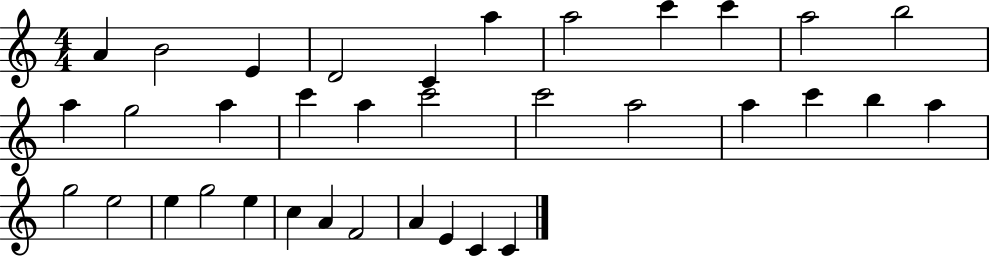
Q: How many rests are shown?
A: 0